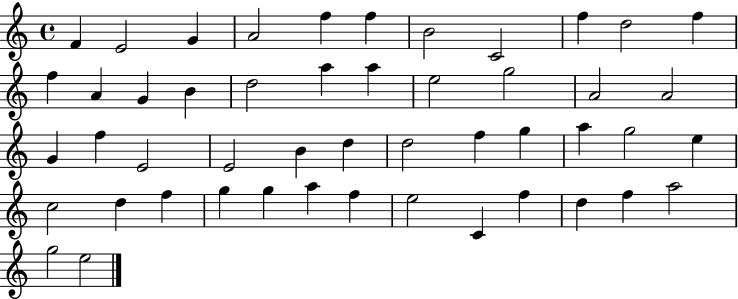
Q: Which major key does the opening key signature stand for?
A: C major